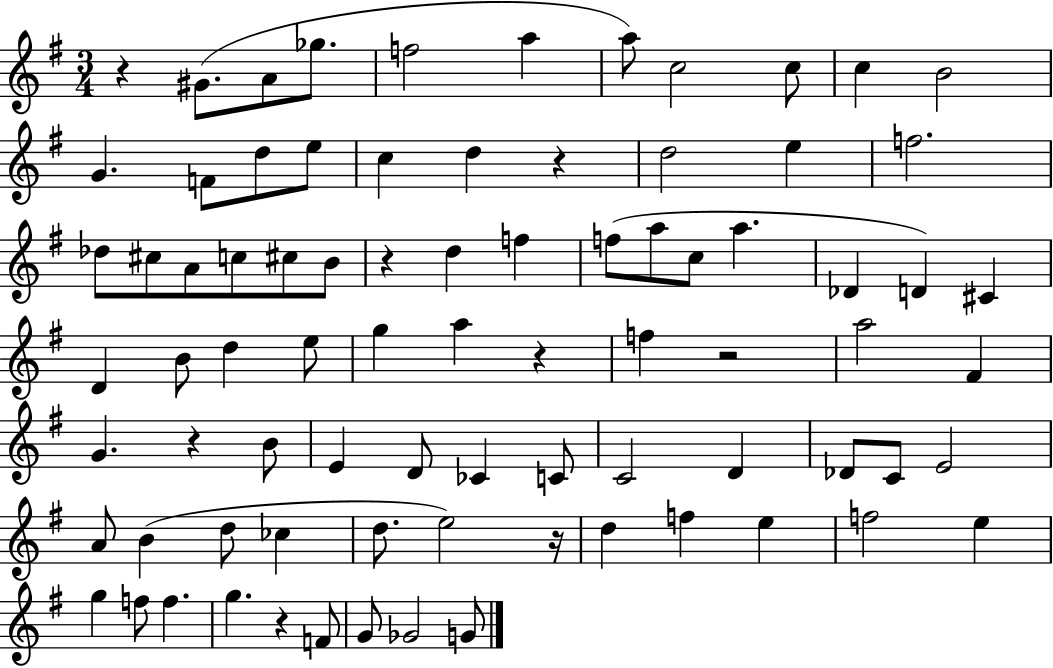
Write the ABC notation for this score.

X:1
T:
M:3/4
L:1/8
K:G
z2 (^G3/2 A _g3/2 | =f4 a2 | a) c4 c | c2 B4 |
G3 =F d e | c2 d2 z2 | d4 e2 | =f6 |
_d ^c A =c ^c B | z2 d2 =f2 | (=f a c a3 | _D2 =D2) ^C2 |
D2 B d2 e | g2 a2 z2 | =f2 z4 | a4 F2 |
G3 z2 B | E2 D _C2 =C | C4 D2 | _D C E4 |
A (B2 d _c2 | d3/2 e4) z/2 | d2 =f2 e2 | =f4 e2 |
g2 =f =f3 | g3 z2 =F | G _G4 =G |]